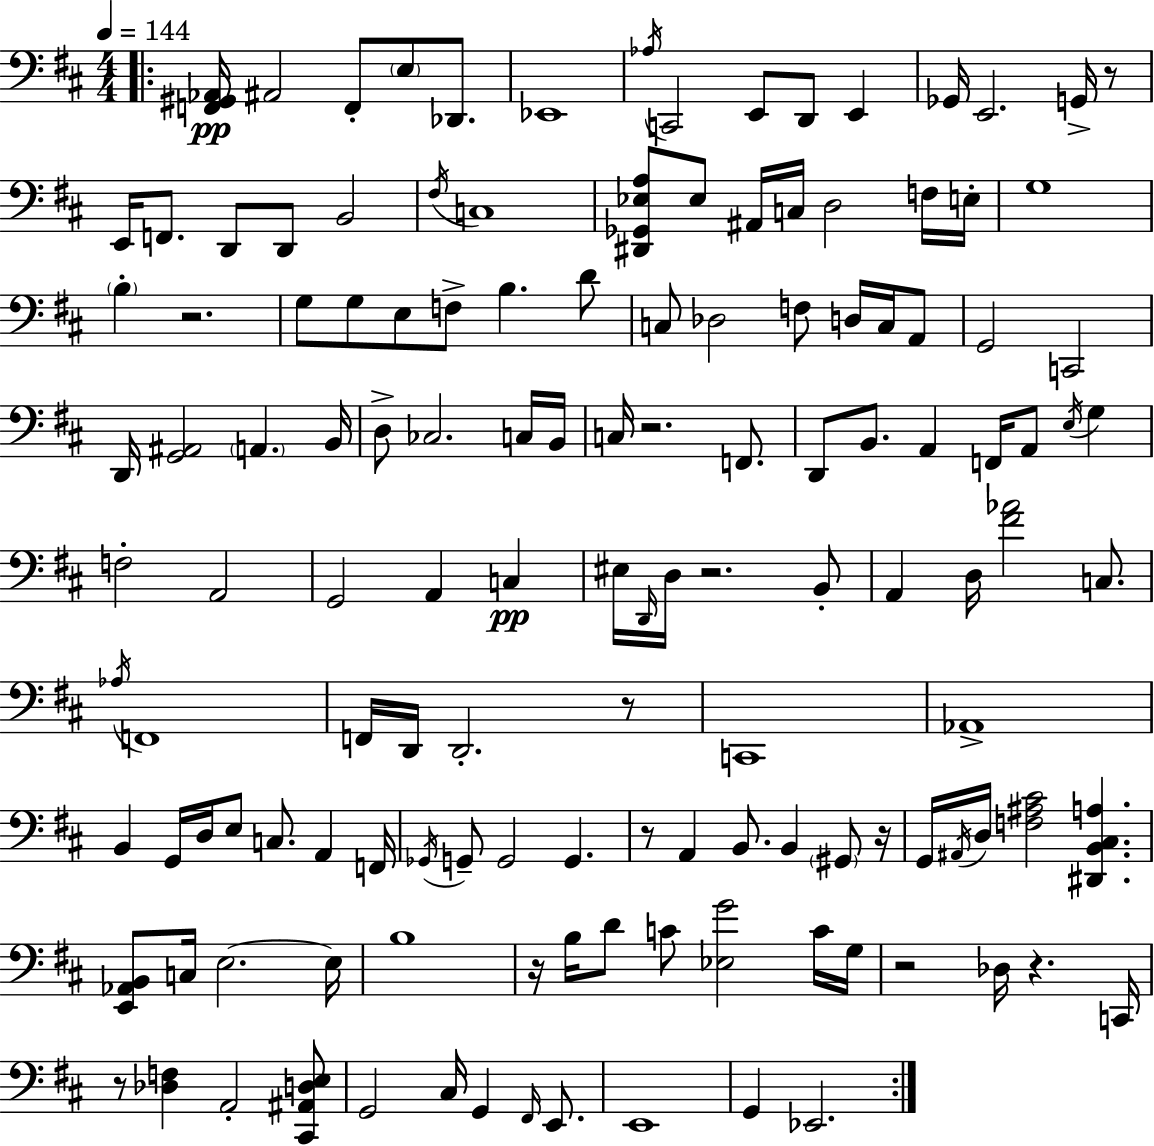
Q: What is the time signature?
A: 4/4